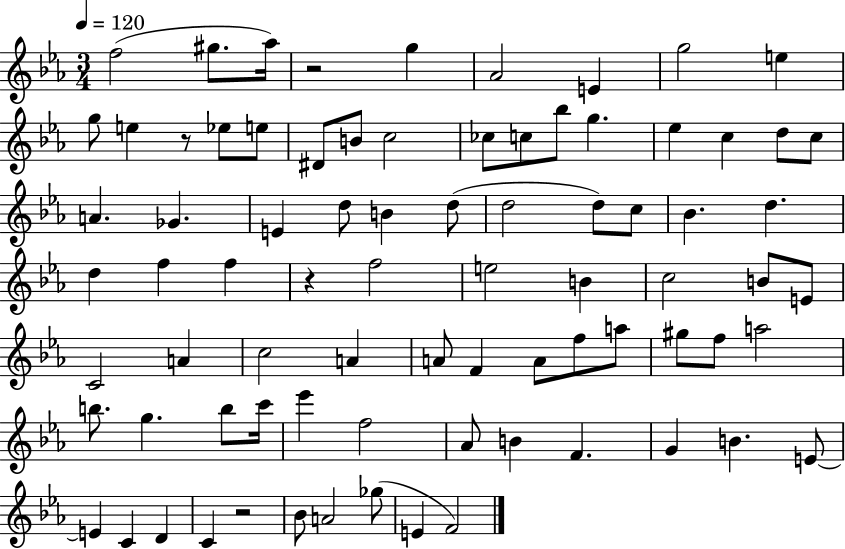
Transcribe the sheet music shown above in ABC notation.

X:1
T:
M:3/4
L:1/8
Q:1/4=120
K:Eb
(f4 ^g3/2 a/2) | z4 g2 | A4 =E2 | g4 =e2 |
g =e2 z _e =e | ^D =B c4 | _c =c b g3 | e2 c2 d c |
=A3 _G3 | =E2 d =B2 (d | d4 d) c | B3 d3 |
d2 f2 f2 | z2 f4 | =e4 =B2 | c4 =B =E |
C4 =A2 | c4 =A2 | =A F2 =A f =a | ^g f =a4 |
=b3/2 g3 =b c'/2 | e'2 f4 | A =B2 F3 | G2 =B3 =E- |
=E2 C2 D2 | C2 z4 | B =A4 (_g | =E2 F4) |]